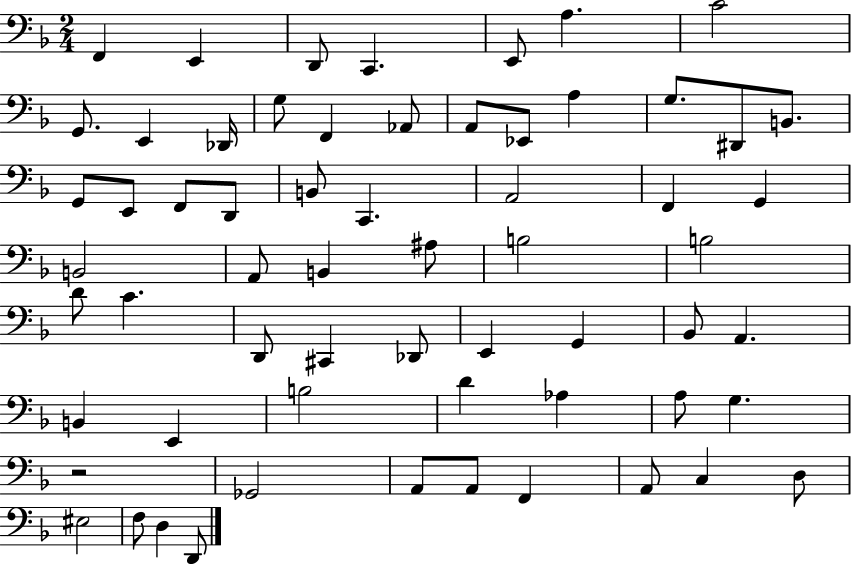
F2/q E2/q D2/e C2/q. E2/e A3/q. C4/h G2/e. E2/q Db2/s G3/e F2/q Ab2/e A2/e Eb2/e A3/q G3/e. D#2/e B2/e. G2/e E2/e F2/e D2/e B2/e C2/q. A2/h F2/q G2/q B2/h A2/e B2/q A#3/e B3/h B3/h D4/e C4/q. D2/e C#2/q Db2/e E2/q G2/q Bb2/e A2/q. B2/q E2/q B3/h D4/q Ab3/q A3/e G3/q. R/h Gb2/h A2/e A2/e F2/q A2/e C3/q D3/e E#3/h F3/e D3/q D2/e